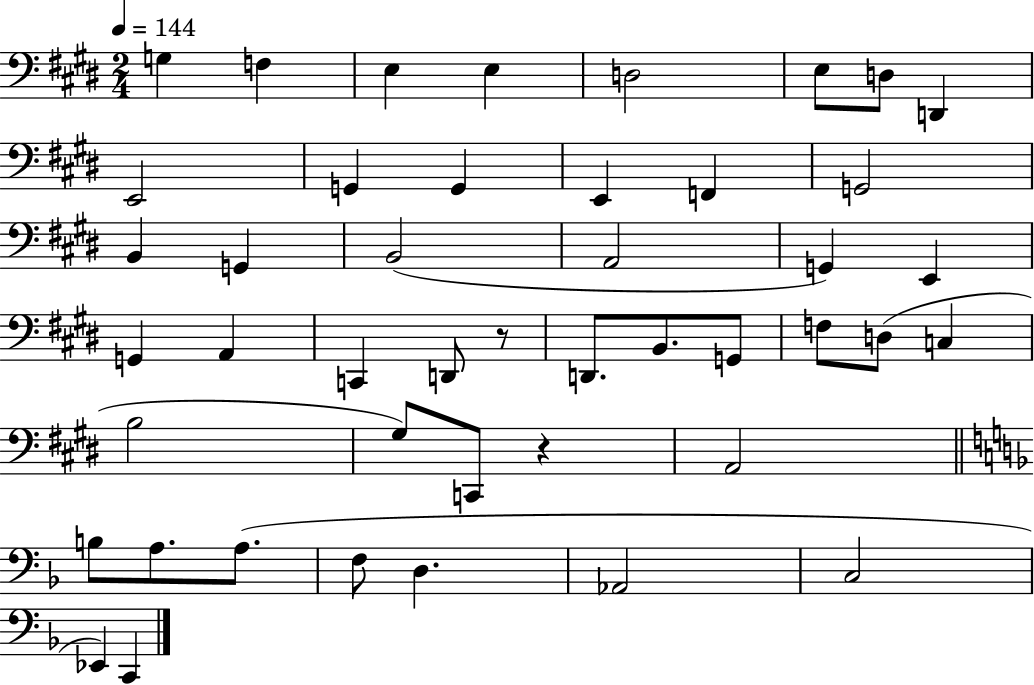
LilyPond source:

{
  \clef bass
  \numericTimeSignature
  \time 2/4
  \key e \major
  \tempo 4 = 144
  g4 f4 | e4 e4 | d2 | e8 d8 d,4 | \break e,2 | g,4 g,4 | e,4 f,4 | g,2 | \break b,4 g,4 | b,2( | a,2 | g,4) e,4 | \break g,4 a,4 | c,4 d,8 r8 | d,8. b,8. g,8 | f8 d8( c4 | \break b2 | gis8) c,8 r4 | a,2 | \bar "||" \break \key f \major b8 a8. a8.( | f8 d4. | aes,2 | c2 | \break ees,4) c,4 | \bar "|."
}